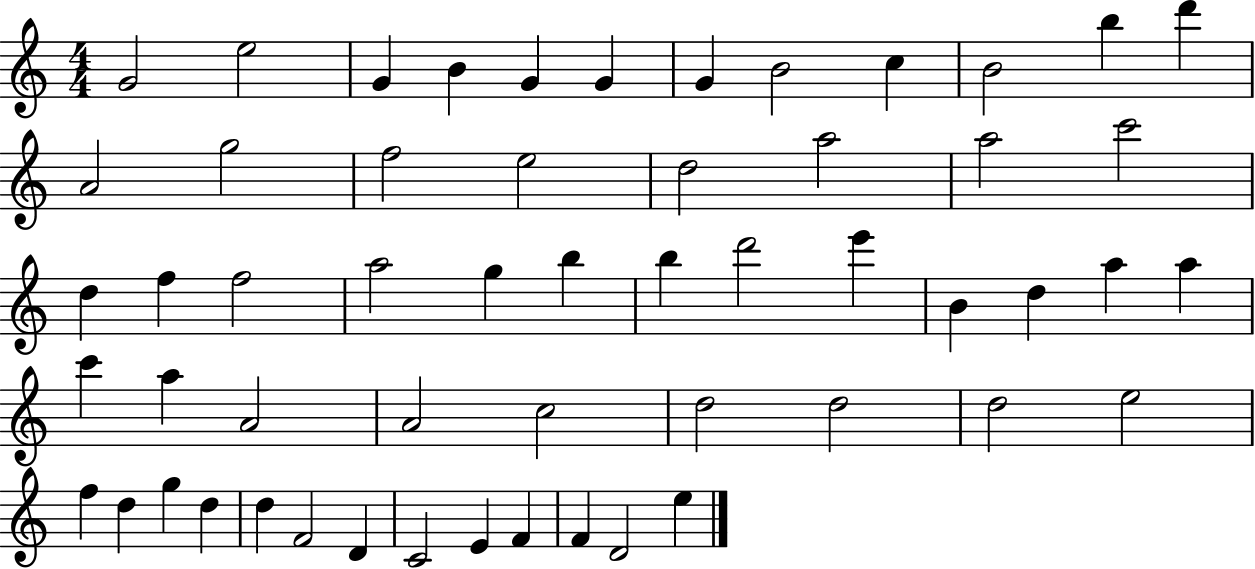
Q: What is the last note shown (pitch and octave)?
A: E5